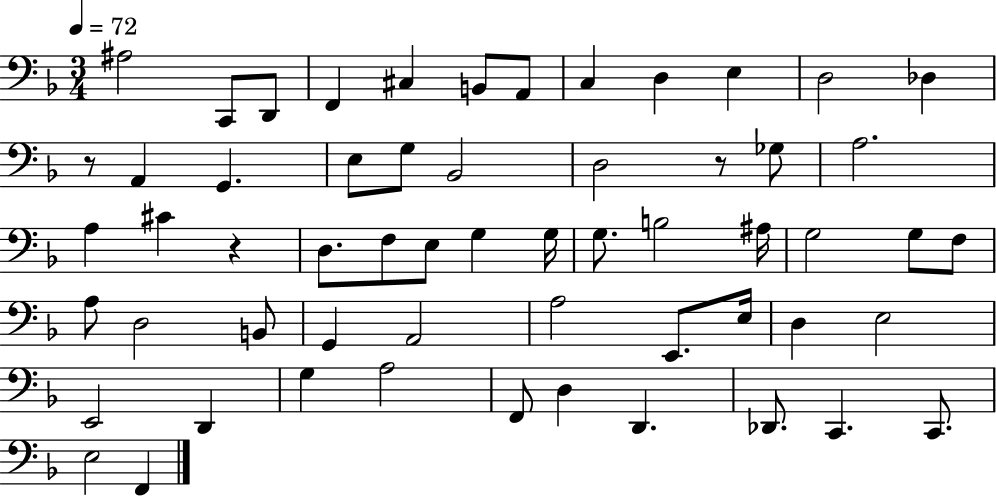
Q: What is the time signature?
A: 3/4